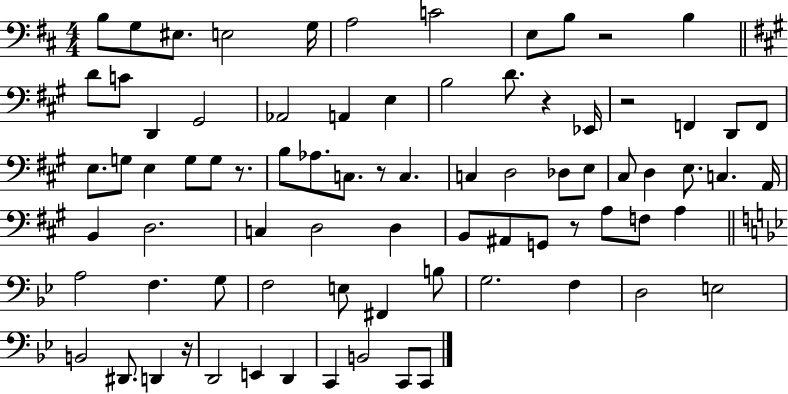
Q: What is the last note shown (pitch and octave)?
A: C2